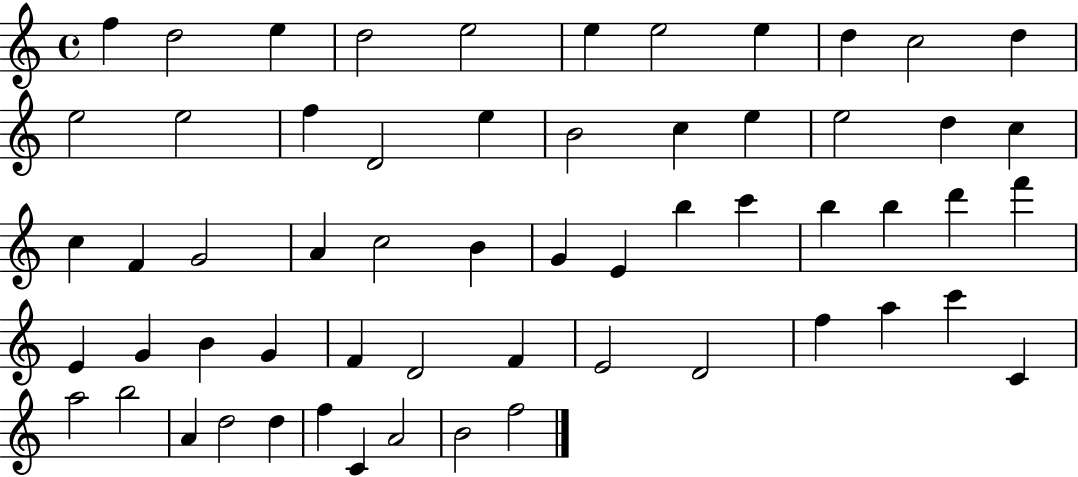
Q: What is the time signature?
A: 4/4